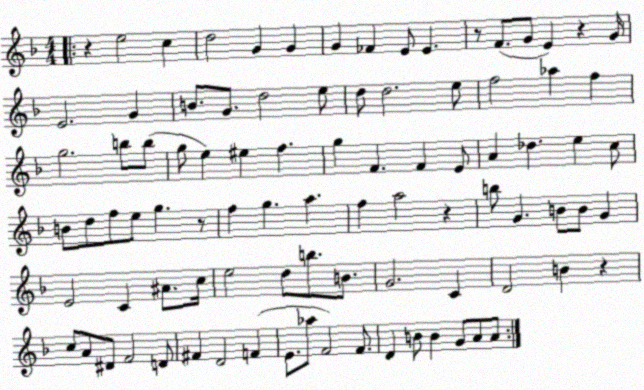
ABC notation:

X:1
T:
M:4/4
L:1/8
K:F
|: z2 e4 c2 | d4 G2 G2 | G2 _F2 E E3 | z (F3/2 G E2) z2 G/2 |
E6 G2 | =B3/2 G3/2 d4 e | d d6 e | f4 _a2 f2 |
g6 =b (=b | g e2) ^e2 f3 | g2 F3 F2 E | A2 _d3 e2 c |
=B d f e g3 z | f2 g3 a3 | f2 a4 z2 | =b G3 =B =B G2 |
E4 C2 ^A3/2 c/2 | e4 d =b3/2 =B3/2 | G6 C2 | D4 =B2 z2 |
c A ^D F4 =D | ^F2 D4 (=F2 | E3/2 _a F4) F3/2 | D2 =B =B2 G A A :|